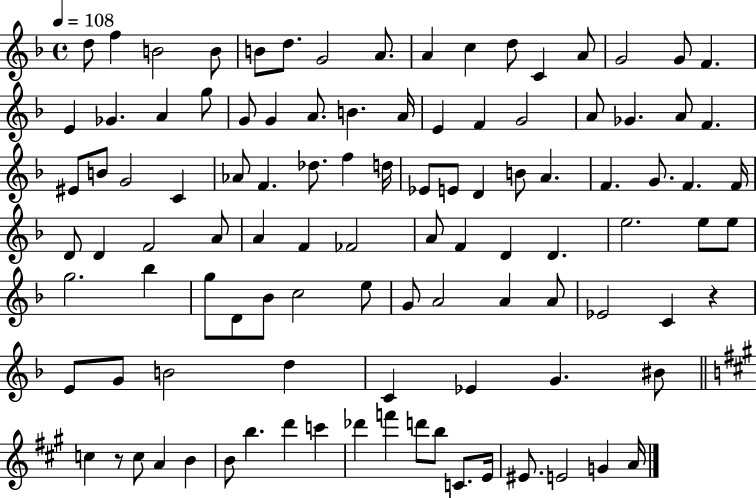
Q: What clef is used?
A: treble